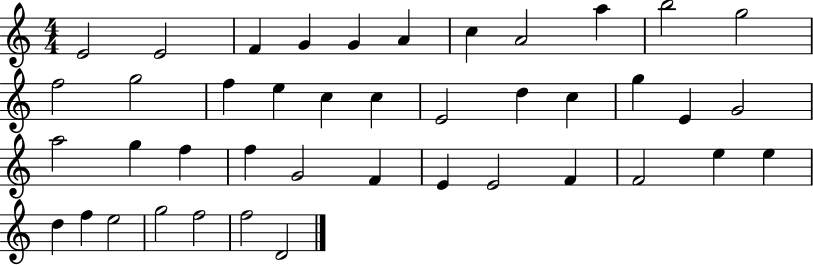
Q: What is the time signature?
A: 4/4